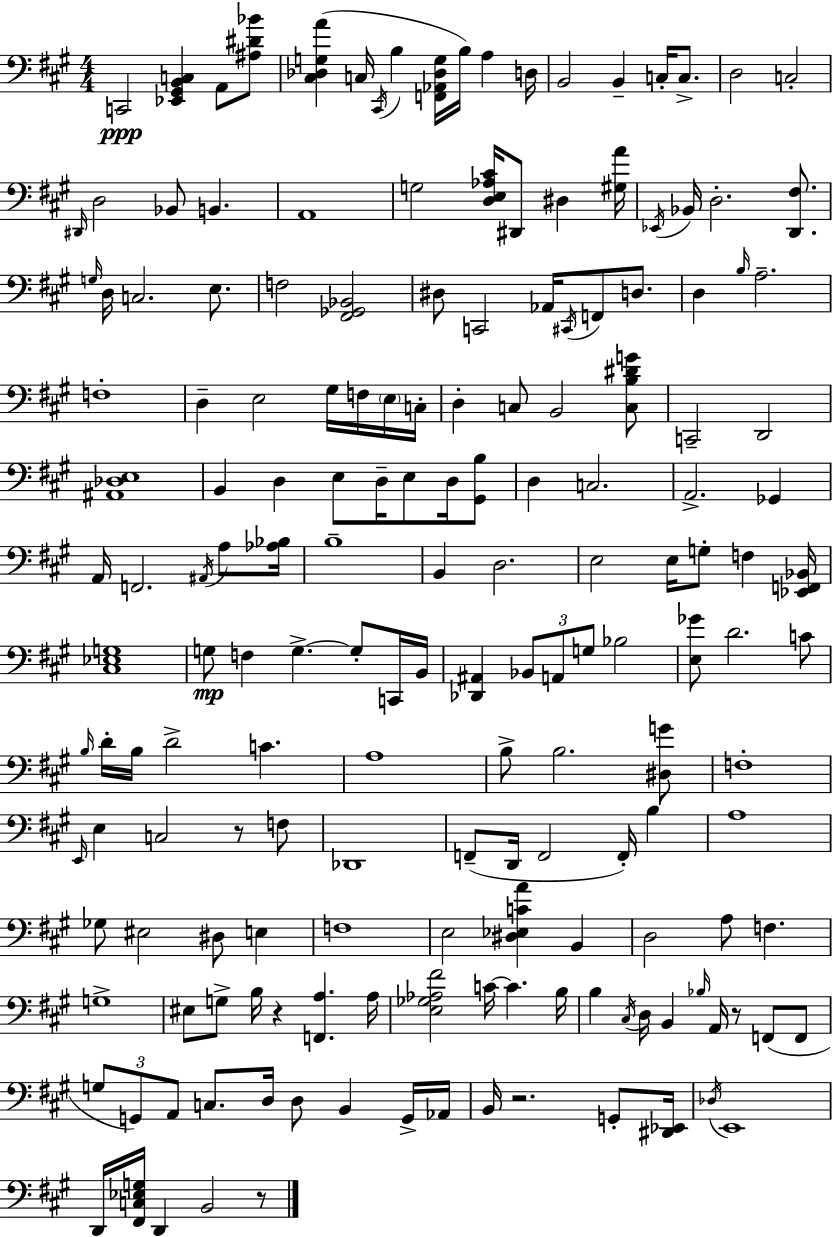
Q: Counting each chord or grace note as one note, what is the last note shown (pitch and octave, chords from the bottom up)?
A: B2